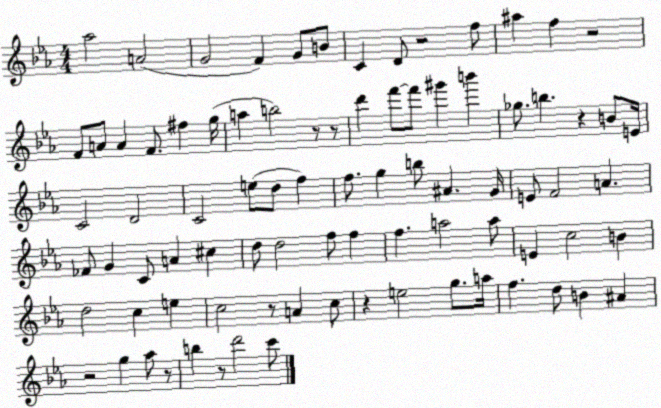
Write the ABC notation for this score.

X:1
T:
M:4/4
L:1/8
K:Eb
a4 (=A4 | G4 F2) G =B | C2 D z4 f | ^a2 f2 z4 |
F =A =A2 F3/2 ^f2 (g/2 | =a2 =b4) z z | d'2 f'- f' ^g'2 =b'2 | _g3/2 =b3 z2 =B =E/2 |
C4 D4 | C4 (=e d f2) | f3/2 g2 =b ^A3 G/2 | =E F4 =A3 |
_F G2 C =A2 ^c2 | d d4 f f2 | f3 =a4 =a | =E2 c4 =B2 |
d4 c2 =e2 | c4 z =A2 c | z2 =e4 g3/2 =a/2 | f3 d =B2 ^A2 |
z4 g2 a z | =b2 z d'4 c' |]